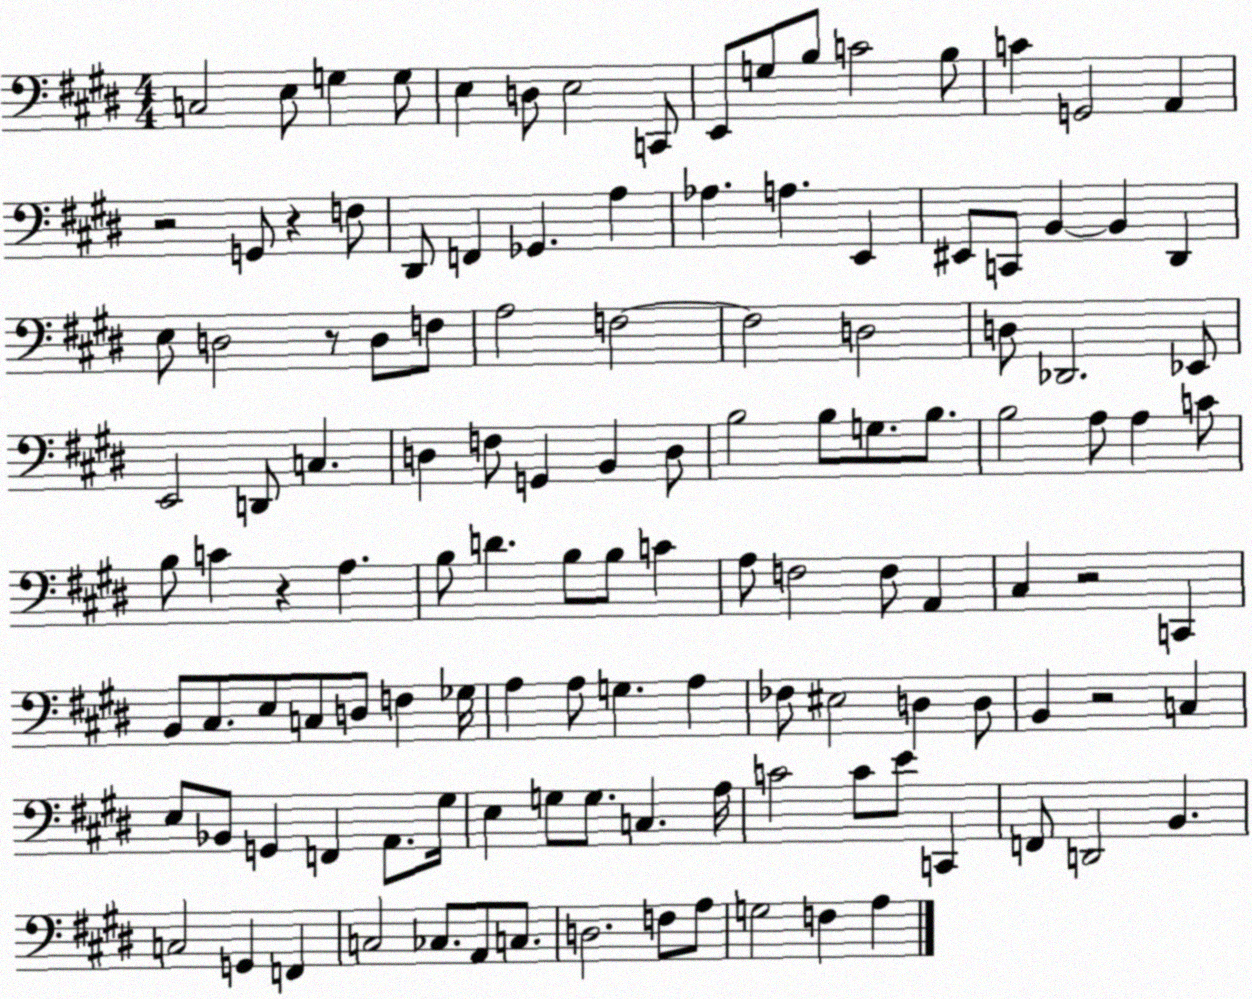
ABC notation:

X:1
T:
M:4/4
L:1/8
K:E clef=bass
=C,4 E, =G,2 =G, | E,2 =D, E,4 =C,, | E,, =G, B, =C4 B, | =C2 =G,,4 A,,2 |
z4 =G,, z2 =F, | D,, =F,,2 _G,,3 A,2 | _A,3 =A,3 E,,2 | ^E,, =C,, B,,2- B,,2 D,,2 |
E, =D,4 z =D, =F, | A,4 =F,4- | =F,4 =D,4 | =D, _D,,6 _E,, |
E,,4 =D,, =C,3 | =D,2 =F, =G,,2 B,,2 =D, | B,4 B, =G,3/2 B,3/2 | B,4 A, A,2 =C |
B, =C2 z2 A,3 | B, =D3 B, B, =C2 | A, =F,4 =F, A,,2 | C,2 z4 =C,,2 |
B,, C,3/2 E, =C, =D, =F,2 _G,/2 | A,2 A, =G,3 A,2 | _F, ^E,4 =D,2 =D, | B,,2 z4 =C,2 |
E, _B,, =G,,2 =F,,2 A,,3/2 ^G,/2 | E,2 =G, =G,3/2 =C,3 A,/2 | =C4 =C E =C,,2 | =F,, =D,,4 B,,3 |
=C,4 =G,,2 =F,,2 | =C,4 _C,3/2 A,, =C,3/2 | =D,6 =F, A, | =G,4 =F,2 A,2 |]